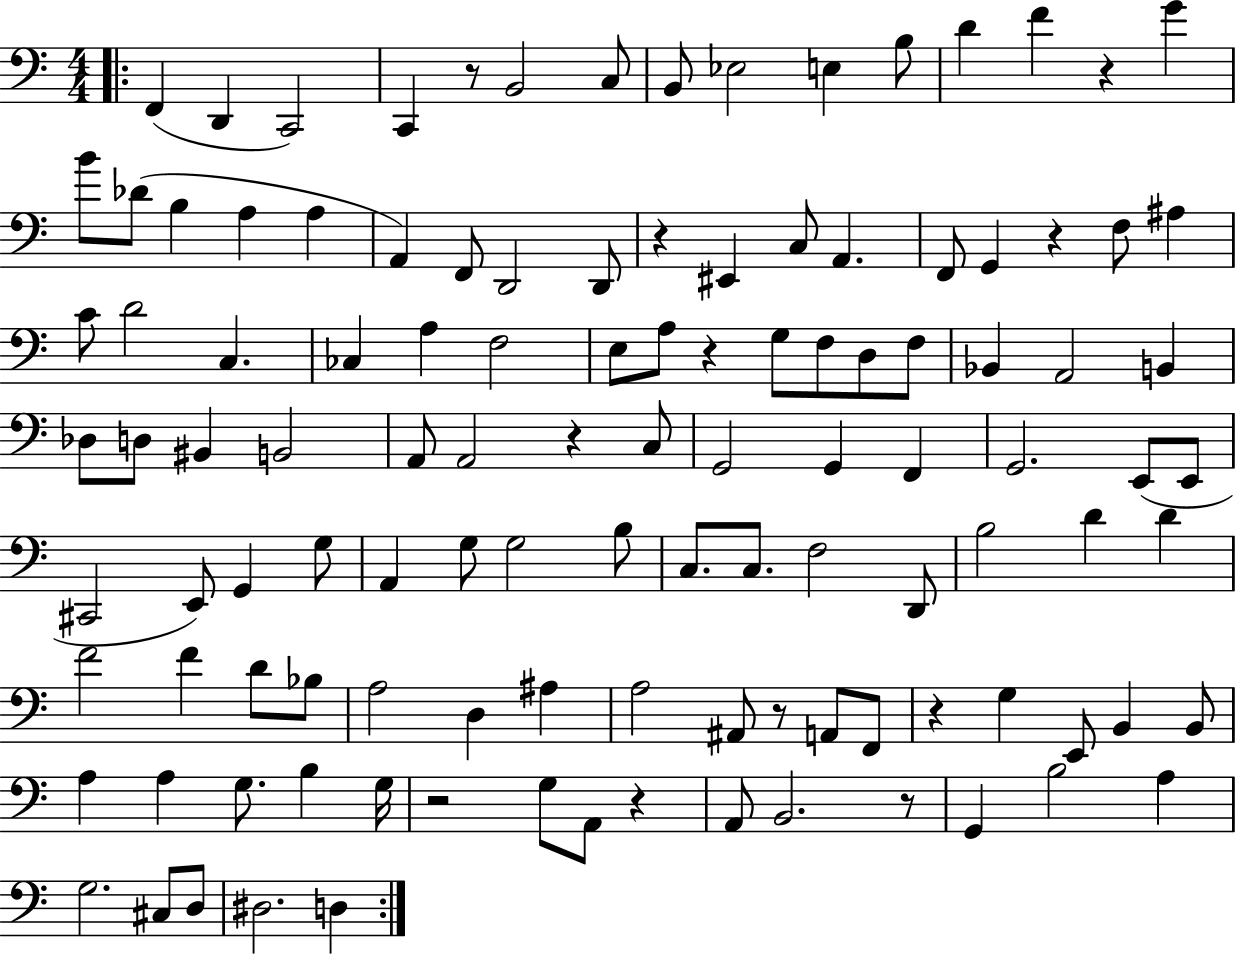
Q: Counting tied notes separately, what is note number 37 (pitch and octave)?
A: A3